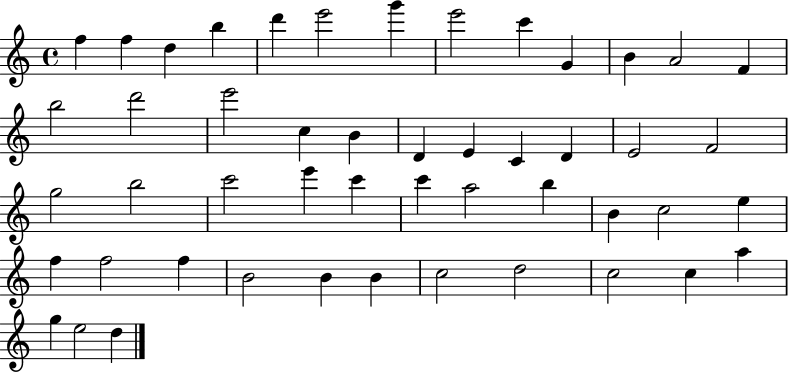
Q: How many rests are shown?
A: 0